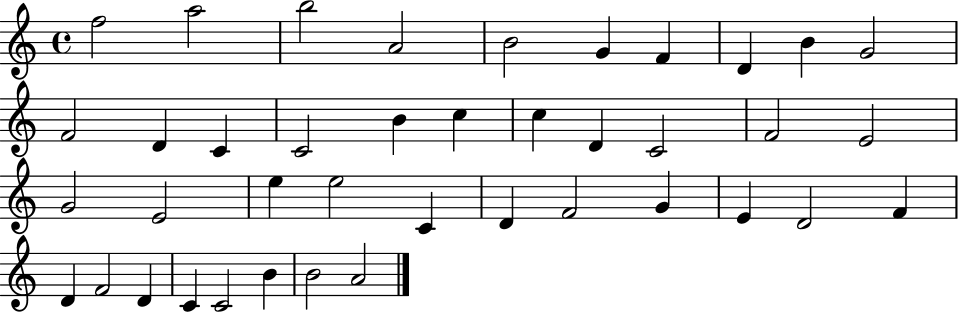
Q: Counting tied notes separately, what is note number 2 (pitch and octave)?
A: A5